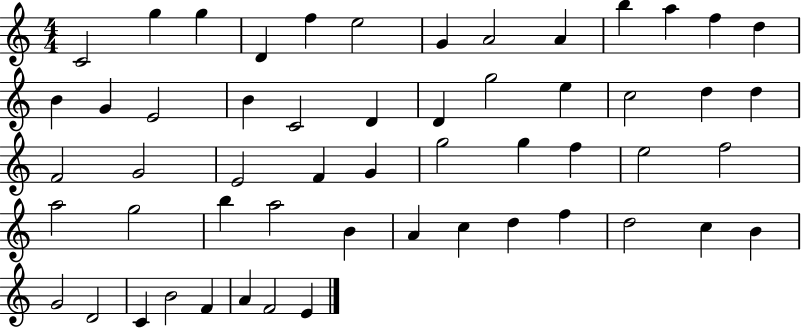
{
  \clef treble
  \numericTimeSignature
  \time 4/4
  \key c \major
  c'2 g''4 g''4 | d'4 f''4 e''2 | g'4 a'2 a'4 | b''4 a''4 f''4 d''4 | \break b'4 g'4 e'2 | b'4 c'2 d'4 | d'4 g''2 e''4 | c''2 d''4 d''4 | \break f'2 g'2 | e'2 f'4 g'4 | g''2 g''4 f''4 | e''2 f''2 | \break a''2 g''2 | b''4 a''2 b'4 | a'4 c''4 d''4 f''4 | d''2 c''4 b'4 | \break g'2 d'2 | c'4 b'2 f'4 | a'4 f'2 e'4 | \bar "|."
}